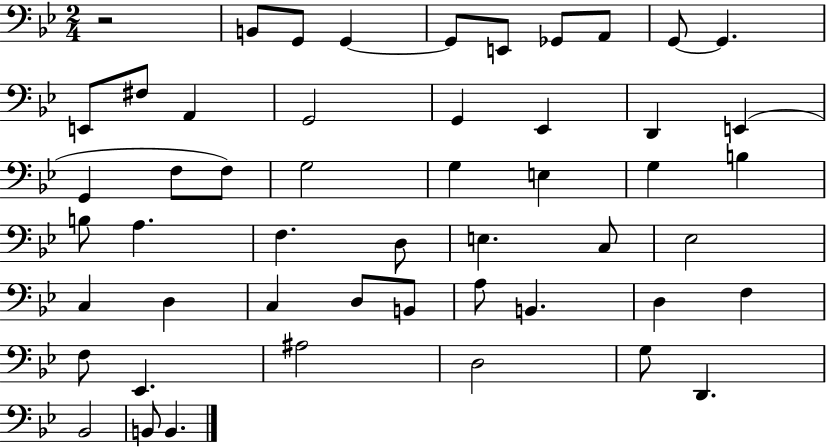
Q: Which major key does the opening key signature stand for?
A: Bb major